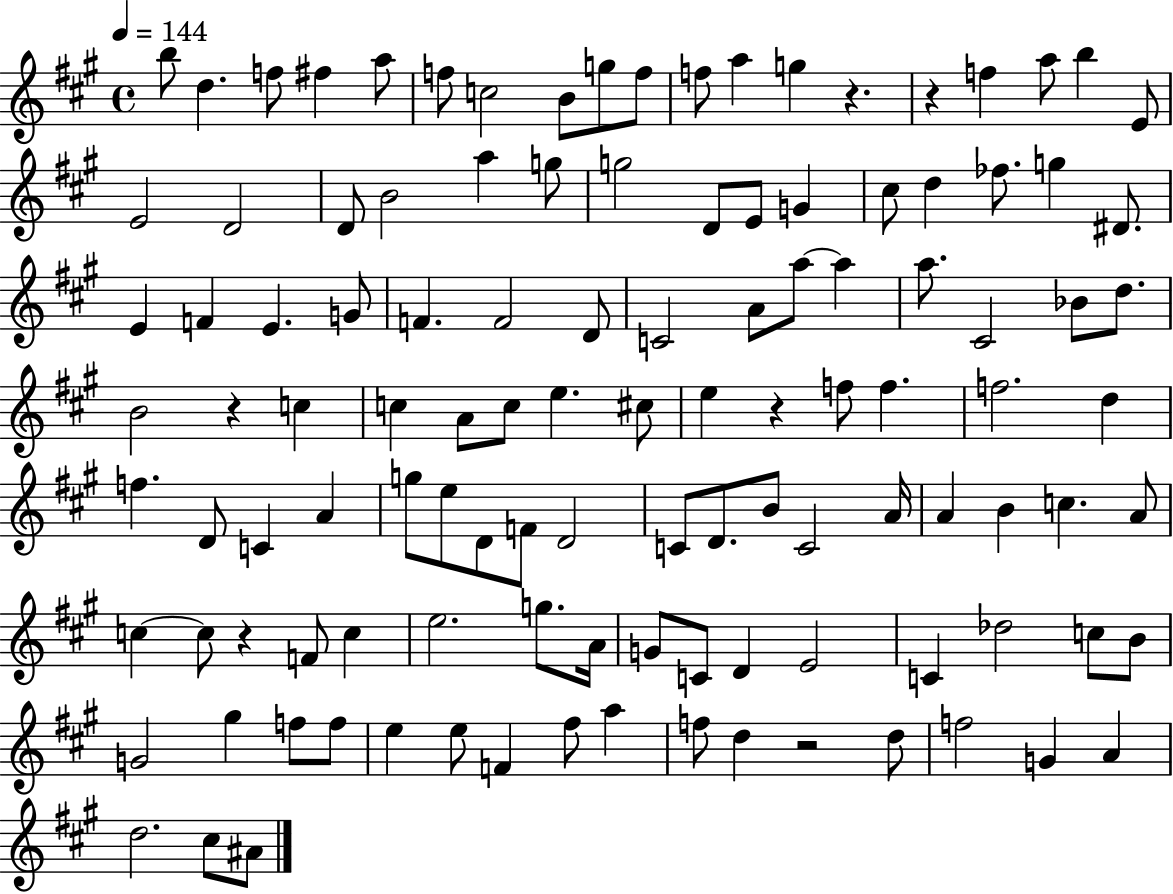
{
  \clef treble
  \time 4/4
  \defaultTimeSignature
  \key a \major
  \tempo 4 = 144
  b''8 d''4. f''8 fis''4 a''8 | f''8 c''2 b'8 g''8 f''8 | f''8 a''4 g''4 r4. | r4 f''4 a''8 b''4 e'8 | \break e'2 d'2 | d'8 b'2 a''4 g''8 | g''2 d'8 e'8 g'4 | cis''8 d''4 fes''8. g''4 dis'8. | \break e'4 f'4 e'4. g'8 | f'4. f'2 d'8 | c'2 a'8 a''8~ a''4 | a''8. cis'2 bes'8 d''8. | \break b'2 r4 c''4 | c''4 a'8 c''8 e''4. cis''8 | e''4 r4 f''8 f''4. | f''2. d''4 | \break f''4. d'8 c'4 a'4 | g''8 e''8 d'8 f'8 d'2 | c'8 d'8. b'8 c'2 a'16 | a'4 b'4 c''4. a'8 | \break c''4~ c''8 r4 f'8 c''4 | e''2. g''8. a'16 | g'8 c'8 d'4 e'2 | c'4 des''2 c''8 b'8 | \break g'2 gis''4 f''8 f''8 | e''4 e''8 f'4 fis''8 a''4 | f''8 d''4 r2 d''8 | f''2 g'4 a'4 | \break d''2. cis''8 ais'8 | \bar "|."
}